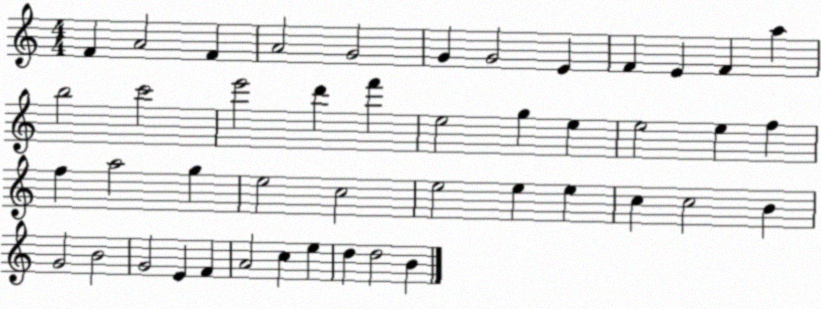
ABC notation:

X:1
T:
M:4/4
L:1/8
K:C
F2 A4 F2 | A4 G4 | G2 G4 E2 | F2 E2 F2 a2 |
b4 c'4 | e'4 d'2 f'2 | e4 g2 e2 | e4 e2 f2 |
f2 a4 g2 | e4 c4 | e4 e2 e2 | c2 c4 B2 |
G4 B4 | G4 E2 F2 | A4 c2 e2 | d2 d4 B2 |]